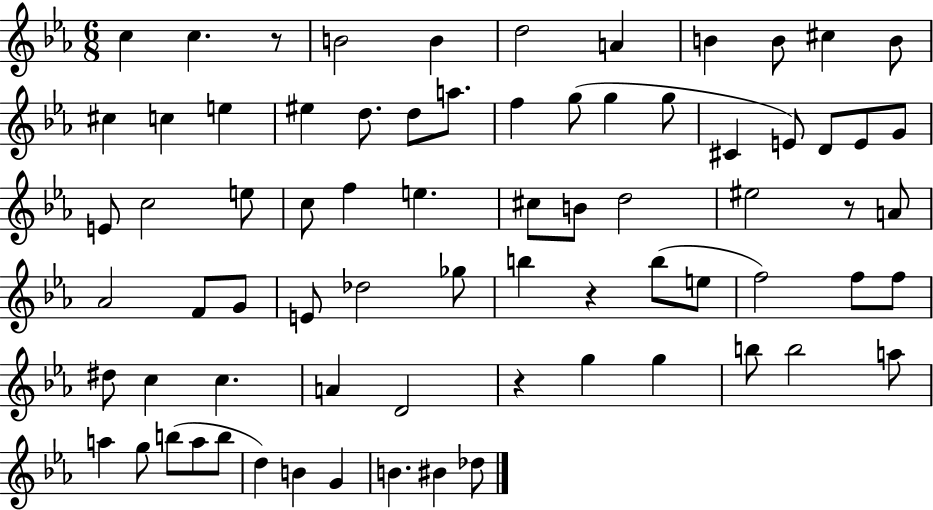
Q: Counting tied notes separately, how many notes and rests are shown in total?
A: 74